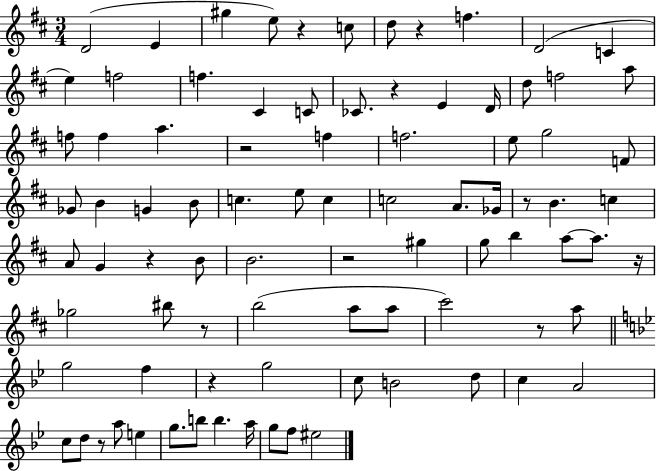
{
  \clef treble
  \numericTimeSignature
  \time 3/4
  \key d \major
  d'2( e'4 | gis''4 e''8) r4 c''8 | d''8 r4 f''4. | d'2( c'4 | \break e''4) f''2 | f''4. cis'4 c'8 | ces'8. r4 e'4 d'16 | d''8 f''2 a''8 | \break f''8 f''4 a''4. | r2 f''4 | f''2. | e''8 g''2 f'8 | \break ges'8 b'4 g'4 b'8 | c''4. e''8 c''4 | c''2 a'8. ges'16 | r8 b'4. c''4 | \break a'8 g'4 r4 b'8 | b'2. | r2 gis''4 | g''8 b''4 a''8~ a''8. r16 | \break ges''2 bis''8 r8 | b''2( a''8 a''8 | cis'''2) r8 a''8 | \bar "||" \break \key g \minor g''2 f''4 | r4 g''2 | c''8 b'2 d''8 | c''4 a'2 | \break c''8 d''8 r8 a''8 e''4 | g''8. b''8 b''4. a''16 | g''8 f''8 eis''2 | \bar "|."
}